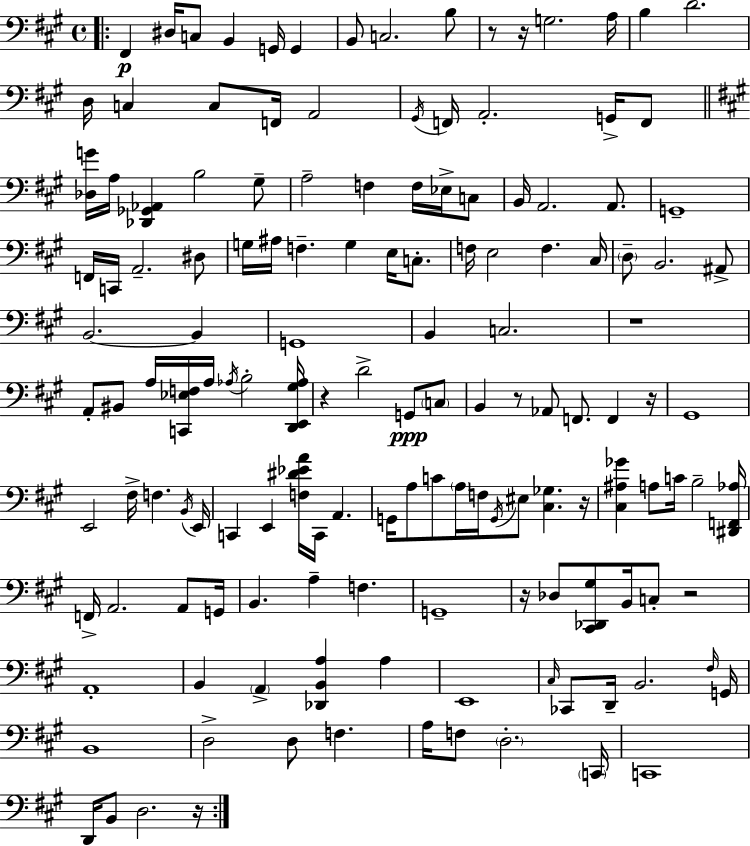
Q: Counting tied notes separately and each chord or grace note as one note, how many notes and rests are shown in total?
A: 144